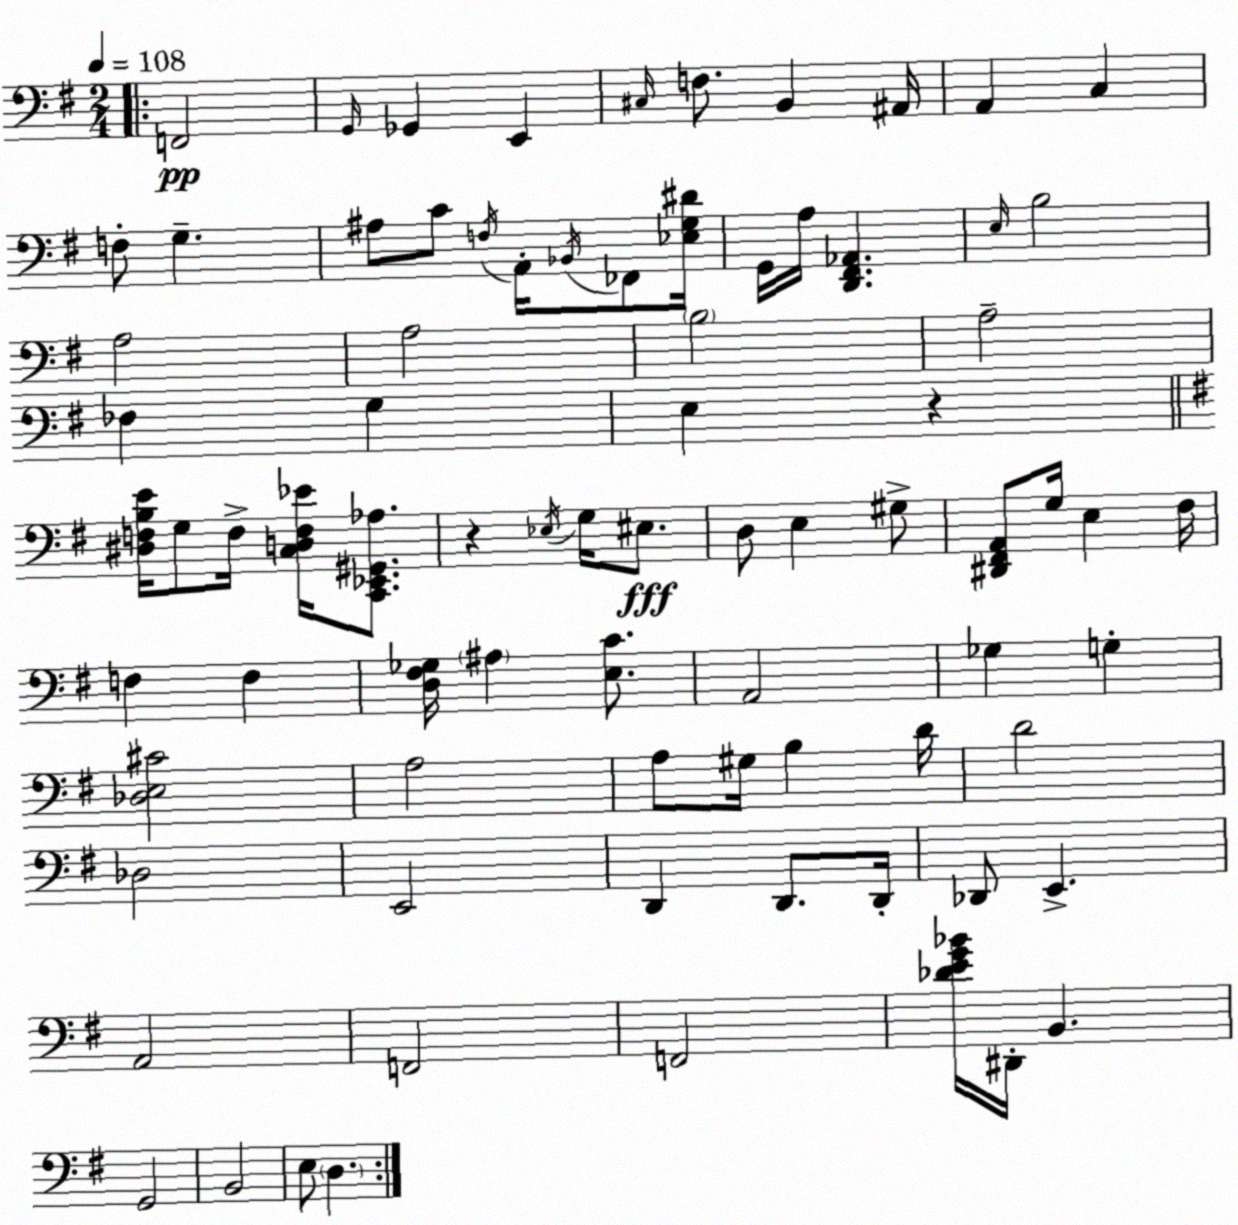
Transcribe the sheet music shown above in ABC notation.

X:1
T:
M:2/4
L:1/8
Q:1/4=108
K:G clef=bass
|: !pp!=F,,4 | {G,,/2} _G,,2 E,,2 | {^C,/2} =F,3/2 B,,2 ^A,,/2 | A,,2 C,2 |
.=F, !tenuto!G,3 | ^A, C {/=F,/2} .=A,,/2 {/_B,,/2} _F,, [_E,G,^D]/2 | G,,/2 A,/2 [D,,F,,_A,,]3 | {E,/2} B,4 |
A,4 | A,4 | B,4 | !tenuto!A,4 |
_F,2 G,2 | E,2 z2 ||
K:Em clef=bass
[^D,=F,B,E]/2 G, !accent!=F,/2 [C,=D,=F,_E]/2 [C,,_E,,^G,,_A,]3/2 | z2 {/_E,/2} G,/2 !fff!^E,3/2 | D, E,2 !accent!^G, | [^D,,F,,A,,] G,/2 E,2 F,/2 |
=F,2 =F,2 | [D,F,_G,]/2 ^A,2 [E,C]3/2 | A,,4 | _G,2 .=G,2 |
[_D,E,^C]4 | A,4 | A, ^G,/2 B,2 D/2 | D4 |
_D,4 | E,,4 | D,,2 D,,3/2 .D,,/2 | _D,, !accent!E,,3 |
A,,4 | =F,,4 | =F,,4 | [_DEG_B]/2 .^D,,/2 =B,,3 |
G,,4 | B,,4 | E, D,3 :|